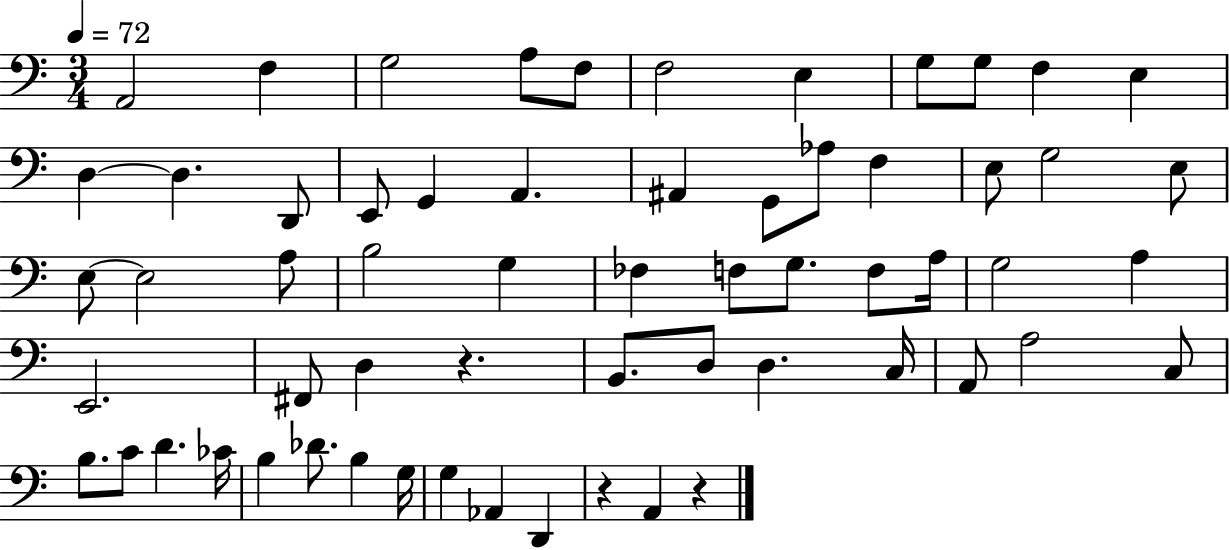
A2/h F3/q G3/h A3/e F3/e F3/h E3/q G3/e G3/e F3/q E3/q D3/q D3/q. D2/e E2/e G2/q A2/q. A#2/q G2/e Ab3/e F3/q E3/e G3/h E3/e E3/e E3/h A3/e B3/h G3/q Fb3/q F3/e G3/e. F3/e A3/s G3/h A3/q E2/h. F#2/e D3/q R/q. B2/e. D3/e D3/q. C3/s A2/e A3/h C3/e B3/e. C4/e D4/q. Cb4/s B3/q Db4/e. B3/q G3/s G3/q Ab2/q D2/q R/q A2/q R/q